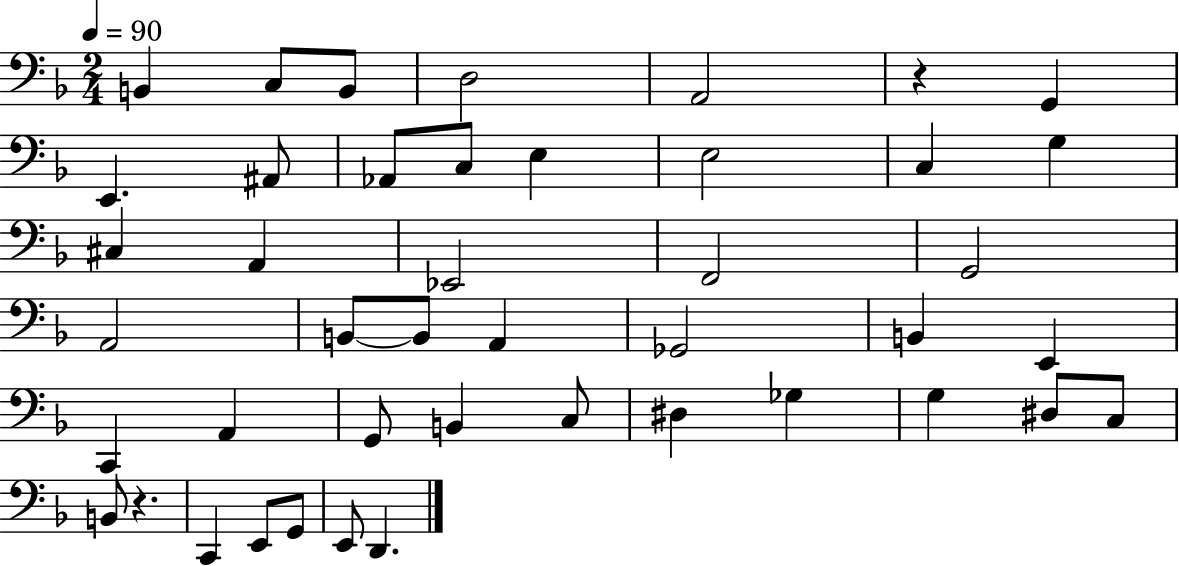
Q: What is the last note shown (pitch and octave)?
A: D2